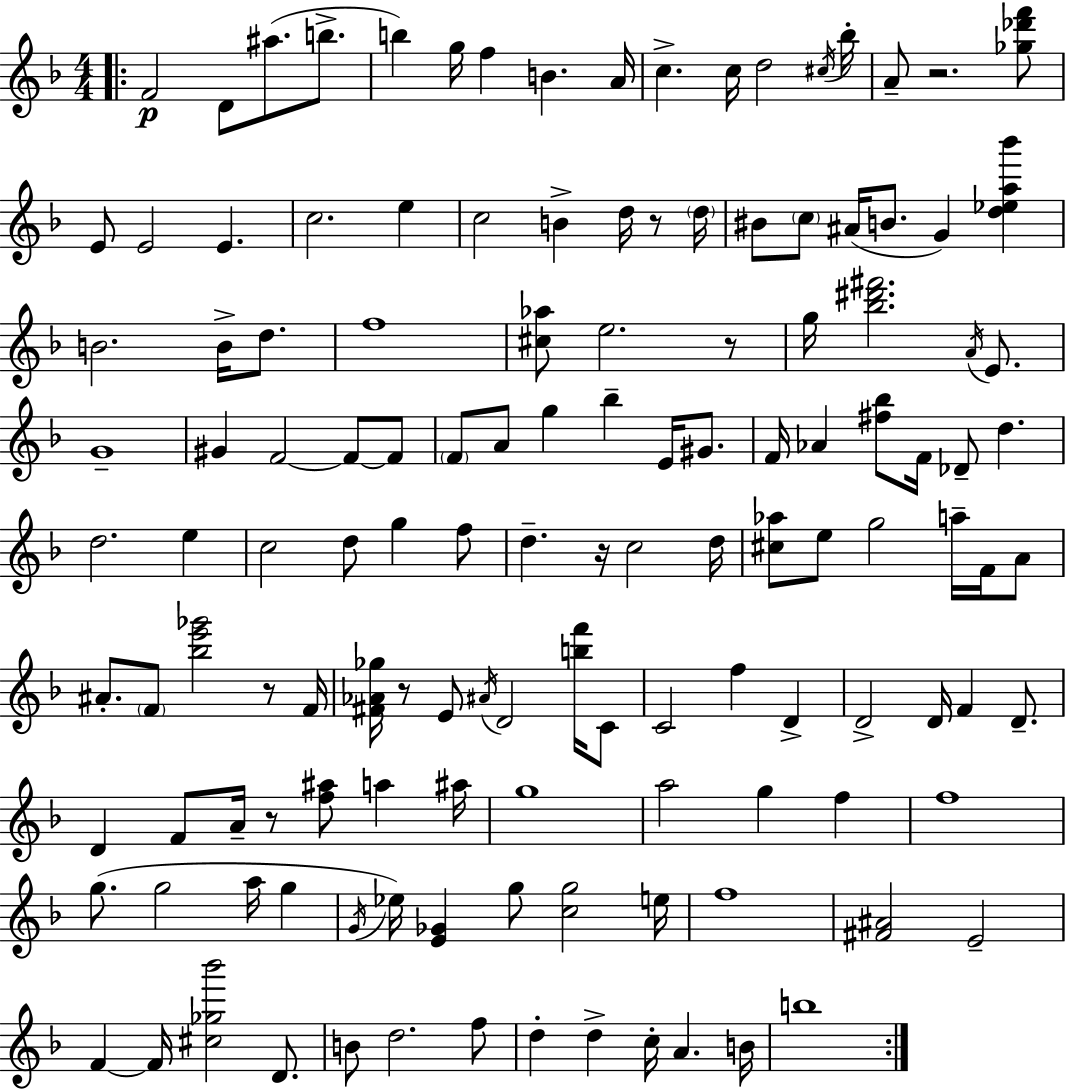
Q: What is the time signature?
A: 4/4